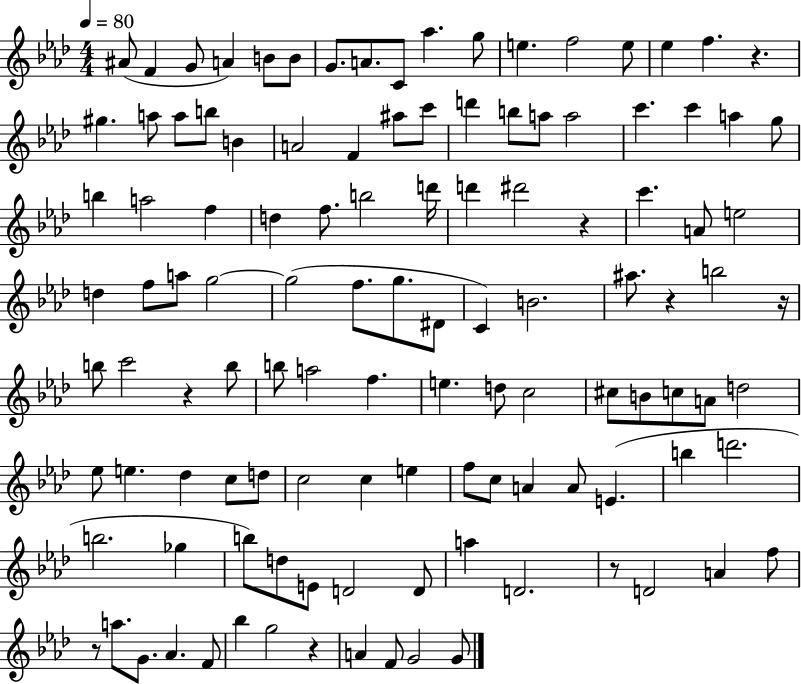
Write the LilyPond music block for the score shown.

{
  \clef treble
  \numericTimeSignature
  \time 4/4
  \key aes \major
  \tempo 4 = 80
  ais'8( f'4 g'8 a'4) b'8 b'8 | g'8. a'8. c'8 aes''4. g''8 | e''4. f''2 e''8 | ees''4 f''4. r4. | \break gis''4. a''8 a''8 b''8 b'4 | a'2 f'4 ais''8 c'''8 | d'''4 b''8 a''8 a''2 | c'''4. c'''4 a''4 g''8 | \break b''4 a''2 f''4 | d''4 f''8. b''2 d'''16 | d'''4 dis'''2 r4 | c'''4. a'8 e''2 | \break d''4 f''8 a''8 g''2~ | g''2( f''8. g''8. dis'8 | c'4) b'2. | ais''8. r4 b''2 r16 | \break b''8 c'''2 r4 b''8 | b''8 a''2 f''4. | e''4. d''8 c''2 | cis''8 b'8 c''8 a'8 d''2 | \break ees''8 e''4. des''4 c''8 d''8 | c''2 c''4 e''4 | f''8 c''8 a'4 a'8 e'4.( | b''4 d'''2. | \break b''2. ges''4 | b''8) d''8 e'8 d'2 d'8 | a''4 d'2. | r8 d'2 a'4 f''8 | \break r8 a''8. g'8. aes'4. f'8 | bes''4 g''2 r4 | a'4 f'8 g'2 g'8 | \bar "|."
}